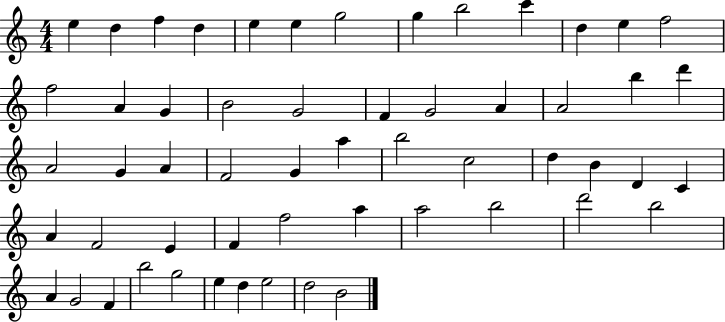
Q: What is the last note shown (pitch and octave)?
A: B4